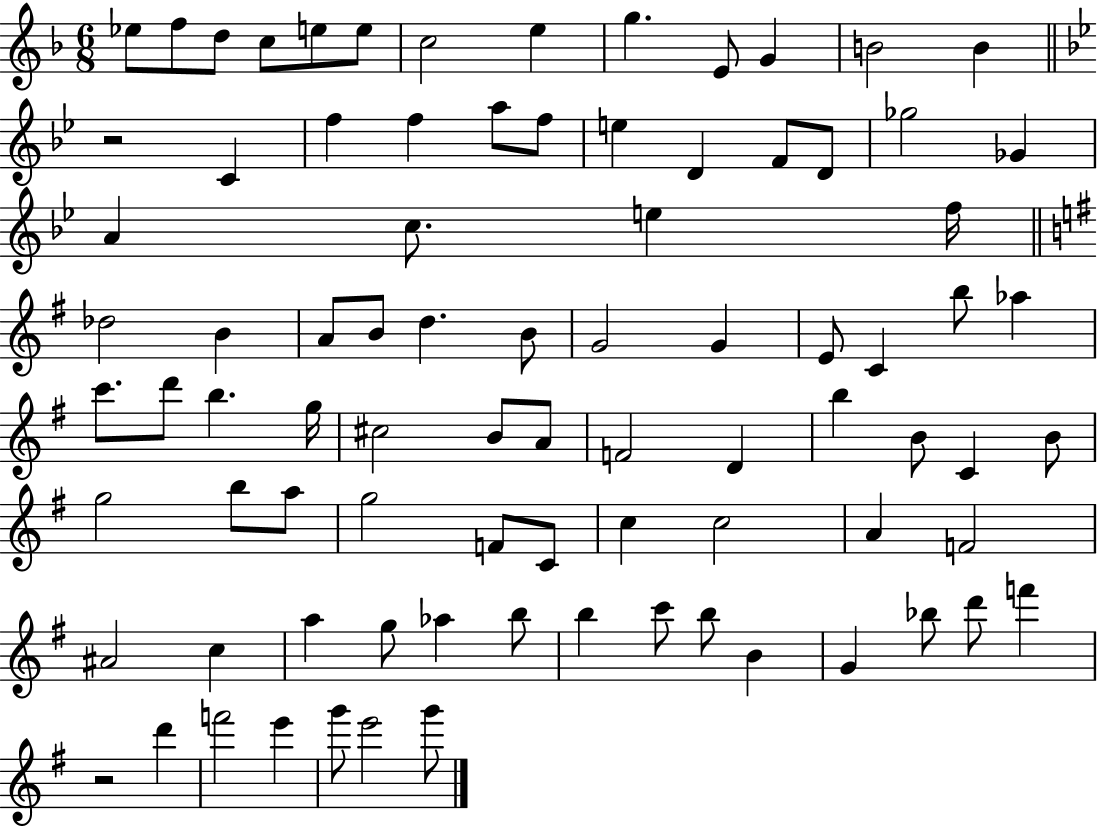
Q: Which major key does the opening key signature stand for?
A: F major